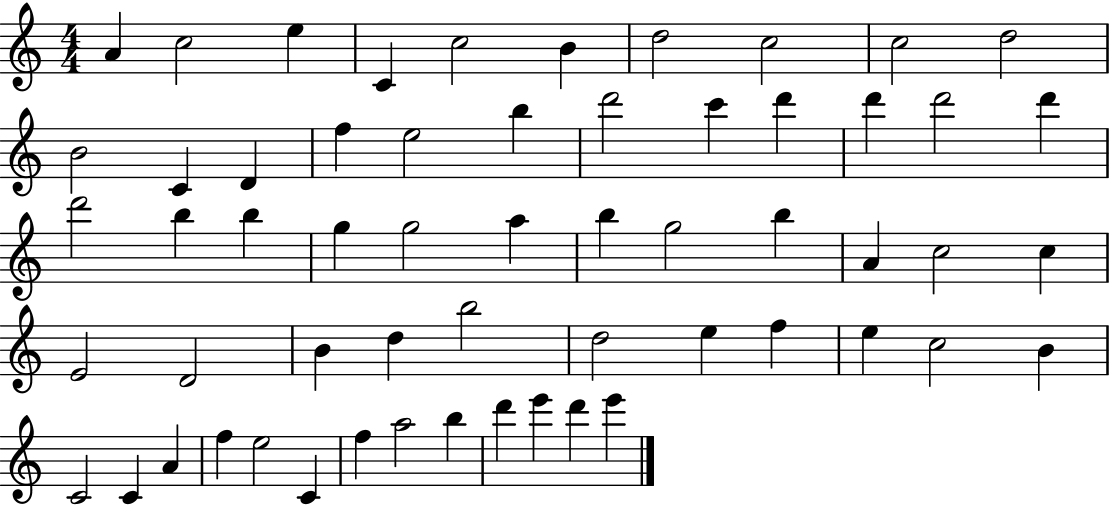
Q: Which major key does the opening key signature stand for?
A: C major